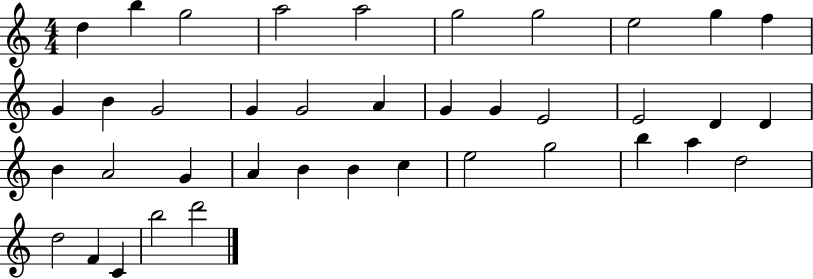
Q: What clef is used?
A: treble